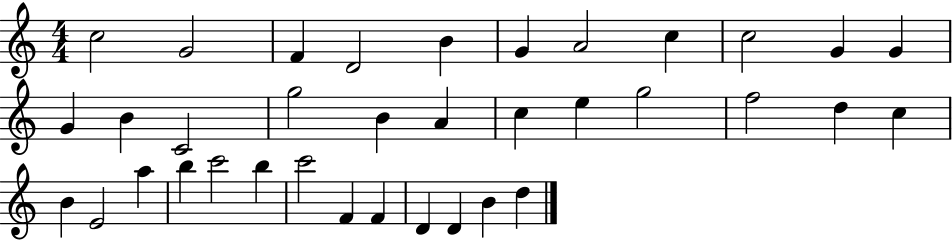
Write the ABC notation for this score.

X:1
T:
M:4/4
L:1/8
K:C
c4 G4 | F2 D4 B2 | G2 A4 c2 | c4 G2 G2 |
G2 B2 C4 | g4 B2 A2 | c2 e2 g4 | f4 d2 c2 |
B2 E4 a2 | b2 c'4 b2 | c'4 F2 F2 | D2 D2 B2 d2 |]